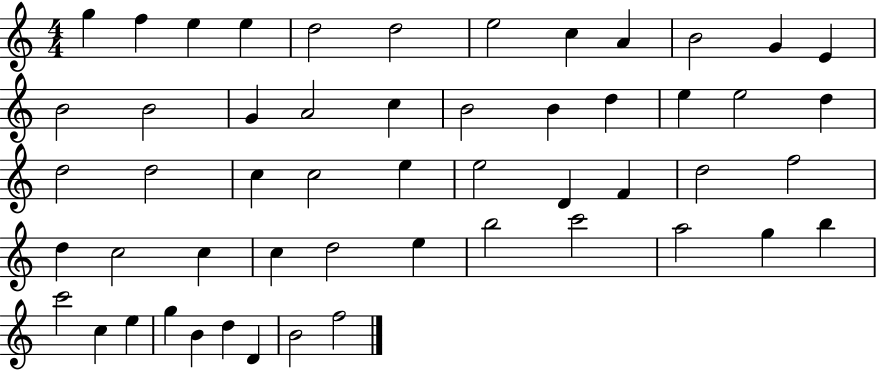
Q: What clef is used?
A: treble